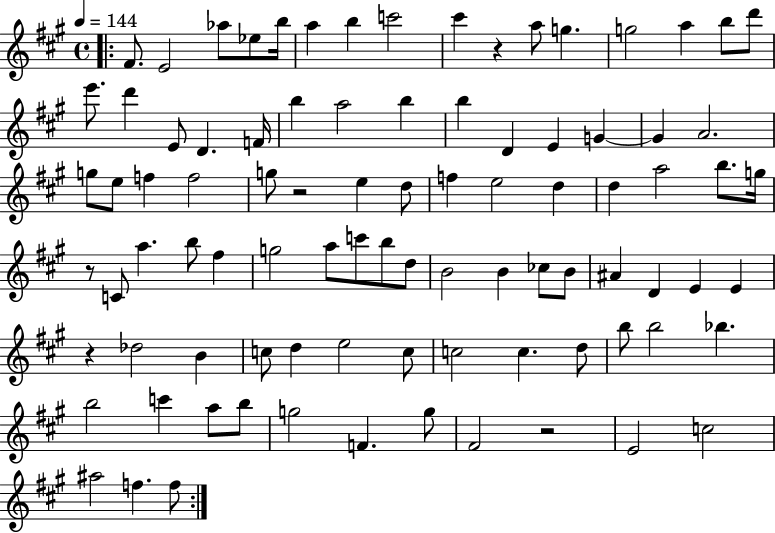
{
  \clef treble
  \time 4/4
  \defaultTimeSignature
  \key a \major
  \tempo 4 = 144
  \repeat volta 2 { \bar ".|:" fis'8. e'2 aes''8 ees''8 b''16 | a''4 b''4 c'''2 | cis'''4 r4 a''8 g''4. | g''2 a''4 b''8 d'''8 | \break e'''8. d'''4 e'8 d'4. f'16 | b''4 a''2 b''4 | b''4 d'4 e'4 g'4~ | g'4 a'2. | \break g''8 e''8 f''4 f''2 | g''8 r2 e''4 d''8 | f''4 e''2 d''4 | d''4 a''2 b''8. g''16 | \break r8 c'8 a''4. b''8 fis''4 | g''2 a''8 c'''8 b''8 d''8 | b'2 b'4 ces''8 b'8 | ais'4 d'4 e'4 e'4 | \break r4 des''2 b'4 | c''8 d''4 e''2 c''8 | c''2 c''4. d''8 | b''8 b''2 bes''4. | \break b''2 c'''4 a''8 b''8 | g''2 f'4. g''8 | fis'2 r2 | e'2 c''2 | \break ais''2 f''4. f''8 | }
}